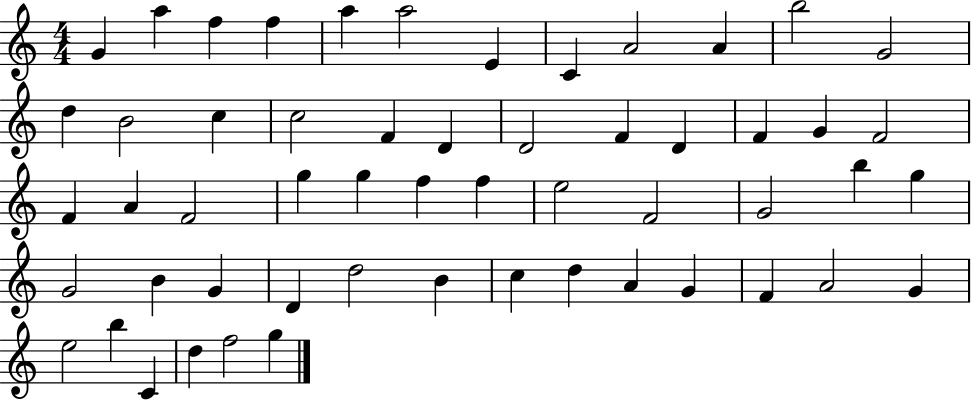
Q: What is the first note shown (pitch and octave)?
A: G4